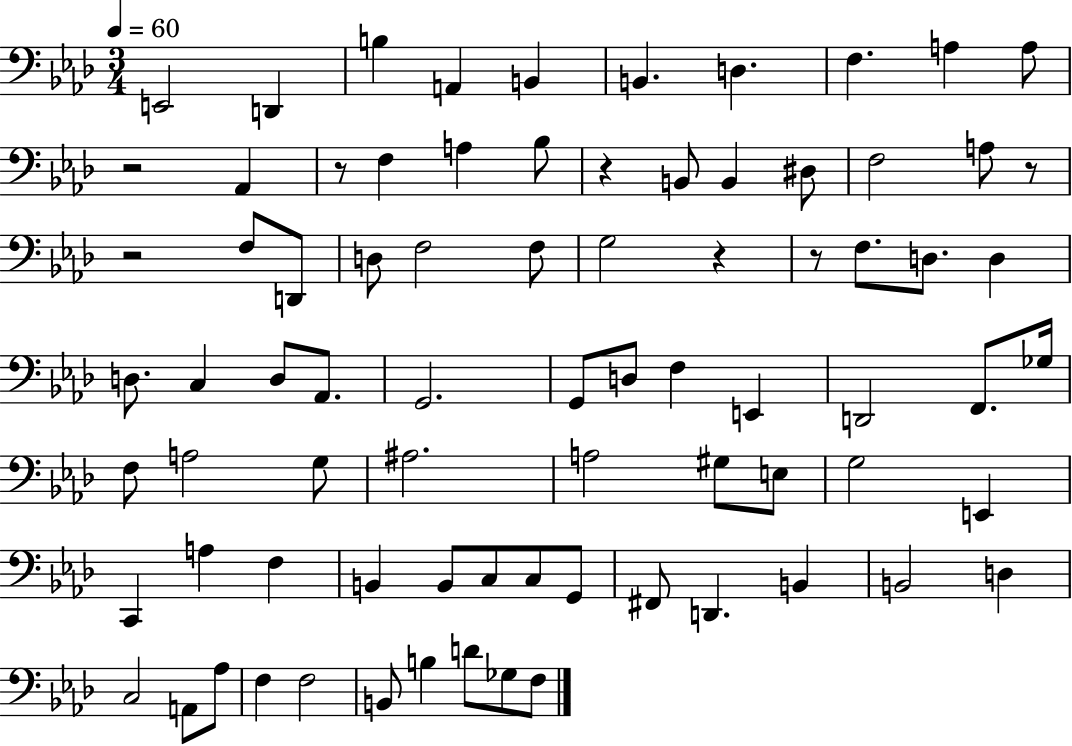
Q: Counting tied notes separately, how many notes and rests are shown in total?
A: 79